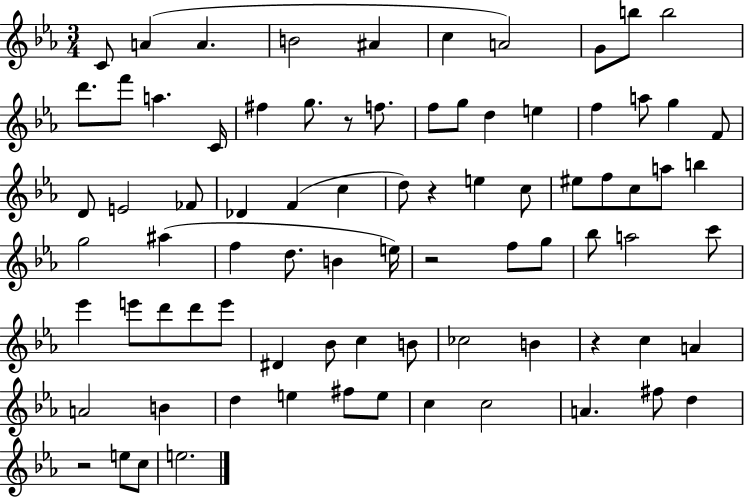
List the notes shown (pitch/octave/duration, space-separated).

C4/e A4/q A4/q. B4/h A#4/q C5/q A4/h G4/e B5/e B5/h D6/e. F6/e A5/q. C4/s F#5/q G5/e. R/e F5/e. F5/e G5/e D5/q E5/q F5/q A5/e G5/q F4/e D4/e E4/h Fb4/e Db4/q F4/q C5/q D5/e R/q E5/q C5/e E#5/e F5/e C5/e A5/e B5/q G5/h A#5/q F5/q D5/e. B4/q E5/s R/h F5/e G5/e Bb5/e A5/h C6/e Eb6/q E6/e D6/e D6/e E6/e D#4/q Bb4/e C5/q B4/e Cb5/h B4/q R/q C5/q A4/q A4/h B4/q D5/q E5/q F#5/e E5/e C5/q C5/h A4/q. F#5/e D5/q R/h E5/e C5/e E5/h.